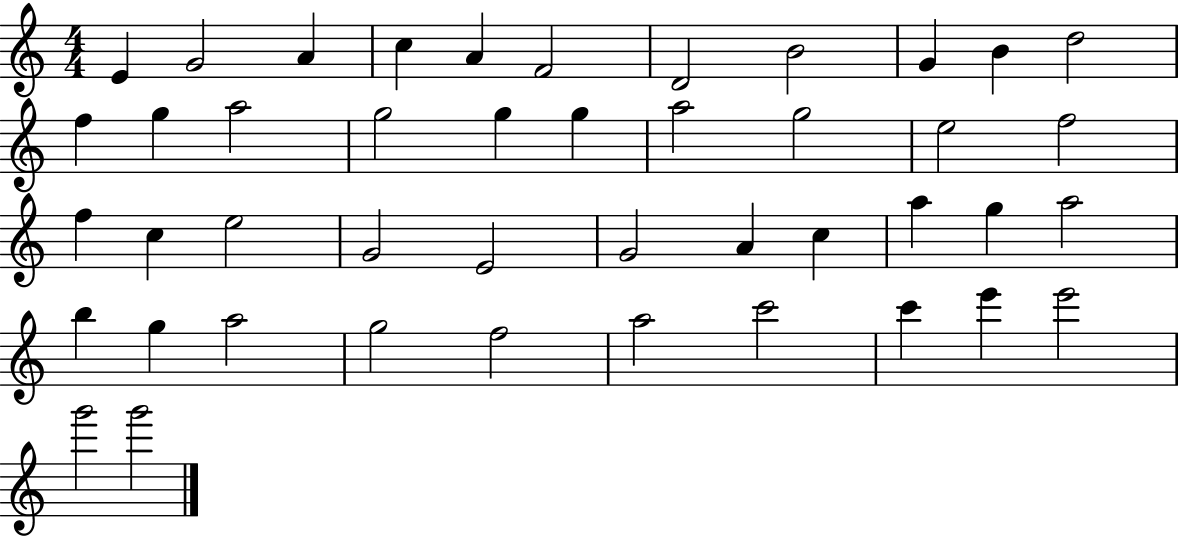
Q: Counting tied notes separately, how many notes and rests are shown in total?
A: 44